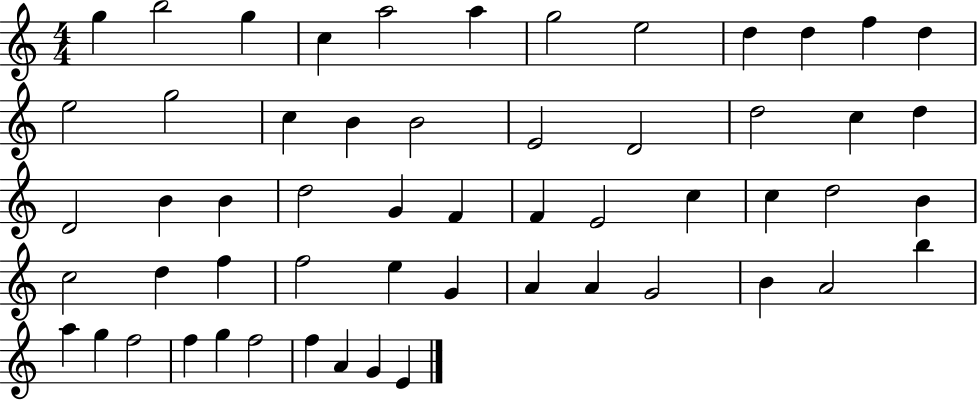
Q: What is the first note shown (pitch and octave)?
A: G5